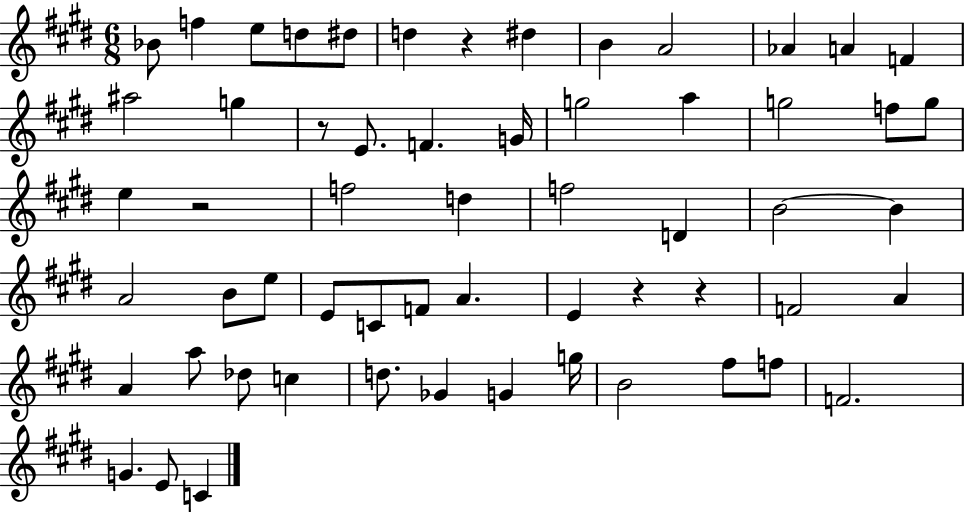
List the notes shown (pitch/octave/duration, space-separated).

Bb4/e F5/q E5/e D5/e D#5/e D5/q R/q D#5/q B4/q A4/h Ab4/q A4/q F4/q A#5/h G5/q R/e E4/e. F4/q. G4/s G5/h A5/q G5/h F5/e G5/e E5/q R/h F5/h D5/q F5/h D4/q B4/h B4/q A4/h B4/e E5/e E4/e C4/e F4/e A4/q. E4/q R/q R/q F4/h A4/q A4/q A5/e Db5/e C5/q D5/e. Gb4/q G4/q G5/s B4/h F#5/e F5/e F4/h. G4/q. E4/e C4/q